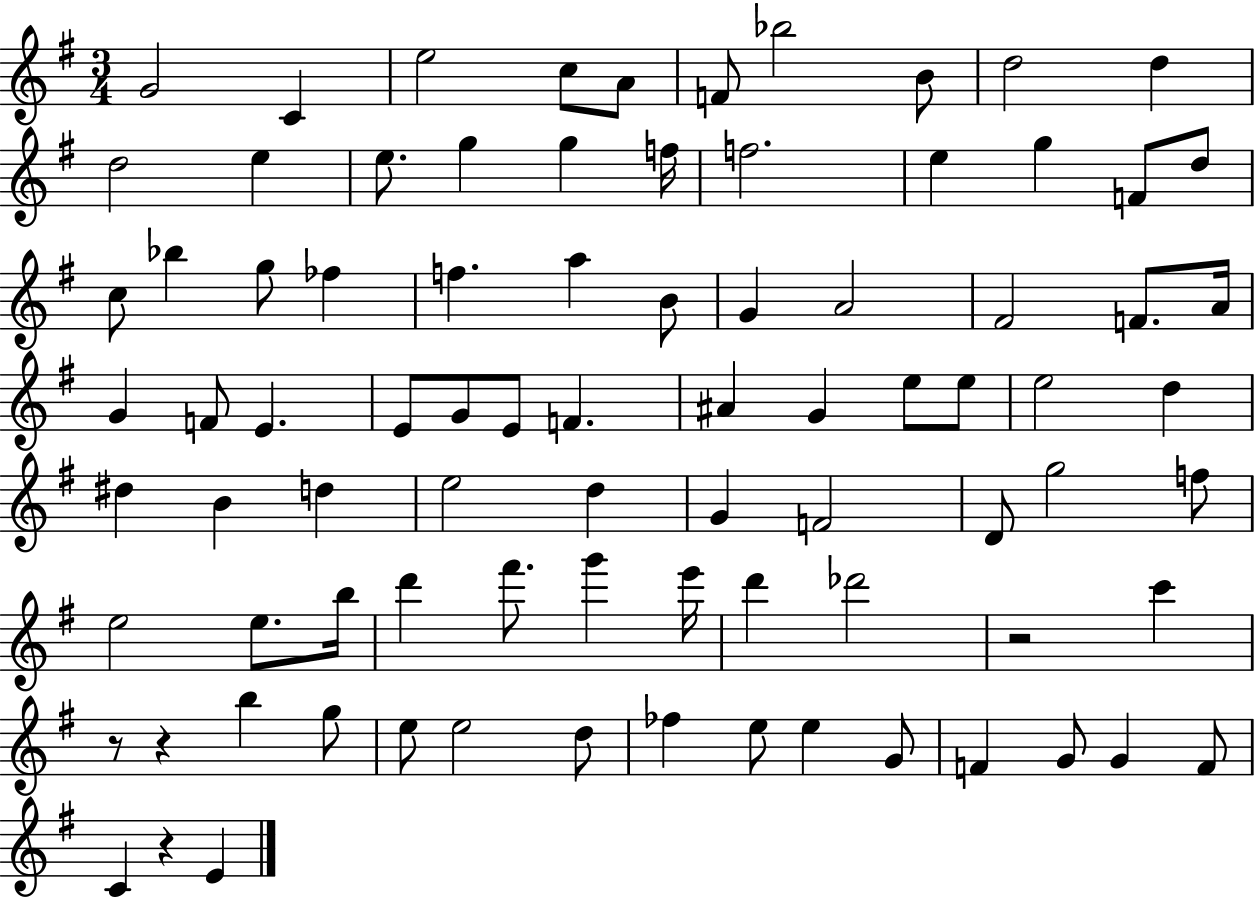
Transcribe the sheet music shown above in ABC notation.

X:1
T:
M:3/4
L:1/8
K:G
G4 C2 | e4 c A | =F _b4 =B | d4 d2 |
d4 e2 | e3/2 g2 g2 =f/2 | =f6 | e2 g2 =F d |
c _b2 g _f2 | =f3 a2 B | G2 A4 | F4 =F3/2 A/2 |
G2 =F E3 | E G E =F3 | ^A2 G2 e e | e4 d2 |
^d2 B2 =d2 | e4 d2 | G2 =F4 | D g4 =f |
e4 e3/2 b/2 | d'2 f'3/2 g'2 e'/2 | d'2 _d'4 | z4 c'2 |
z z2 b2 g | e e4 d | _f2 e e2 G | =F2 G G2 =F |
C2 z2 E2 |]